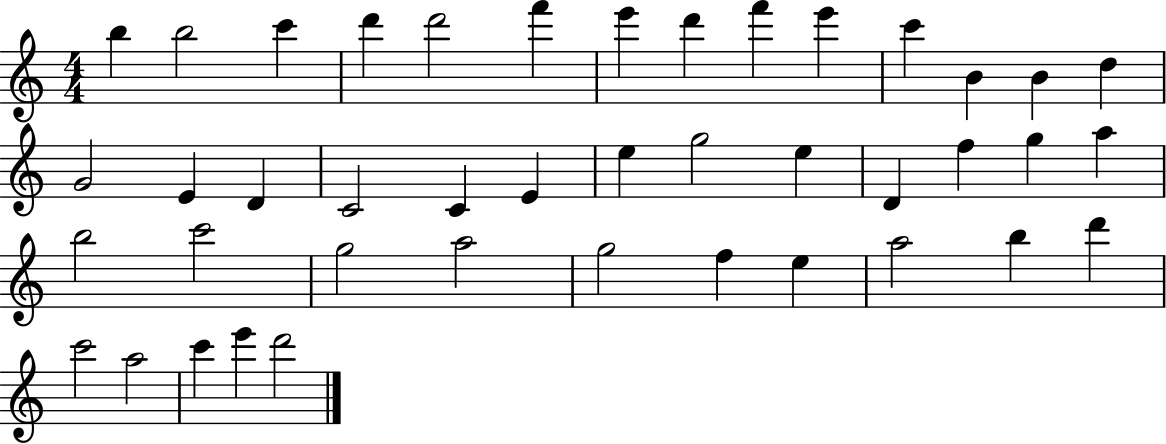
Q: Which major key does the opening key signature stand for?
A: C major